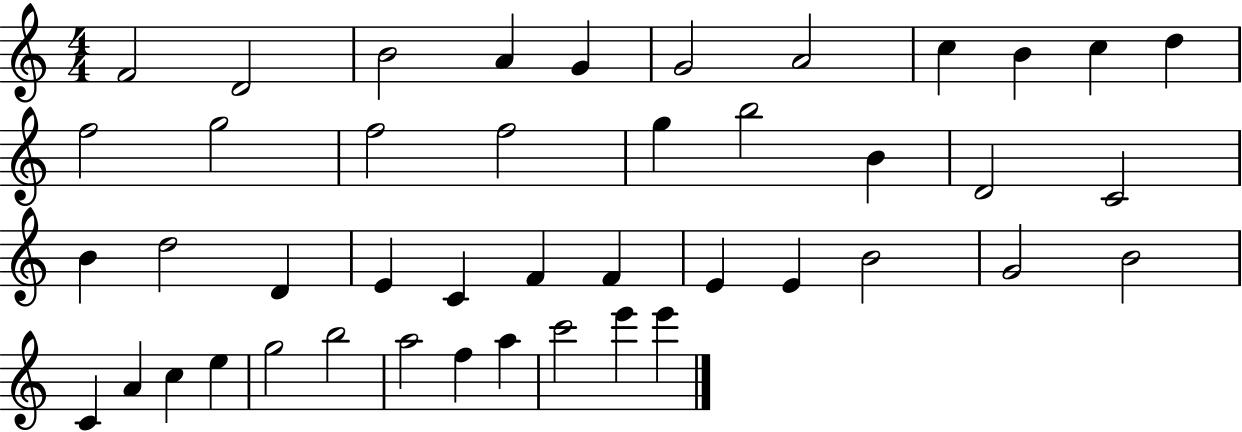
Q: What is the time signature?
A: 4/4